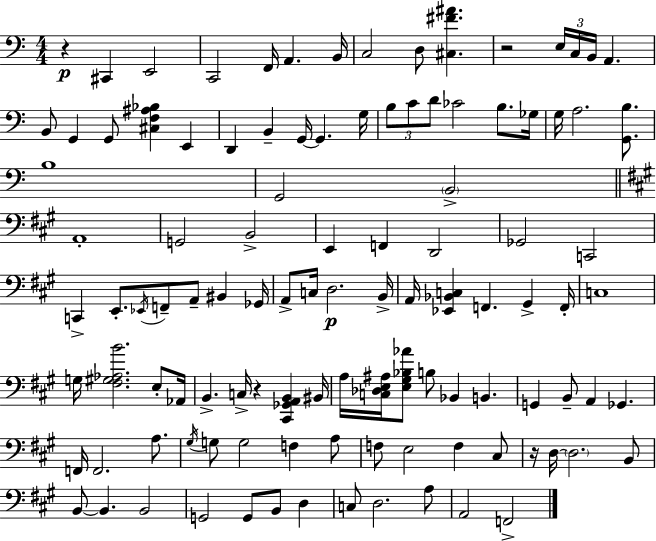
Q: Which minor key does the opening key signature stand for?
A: A minor